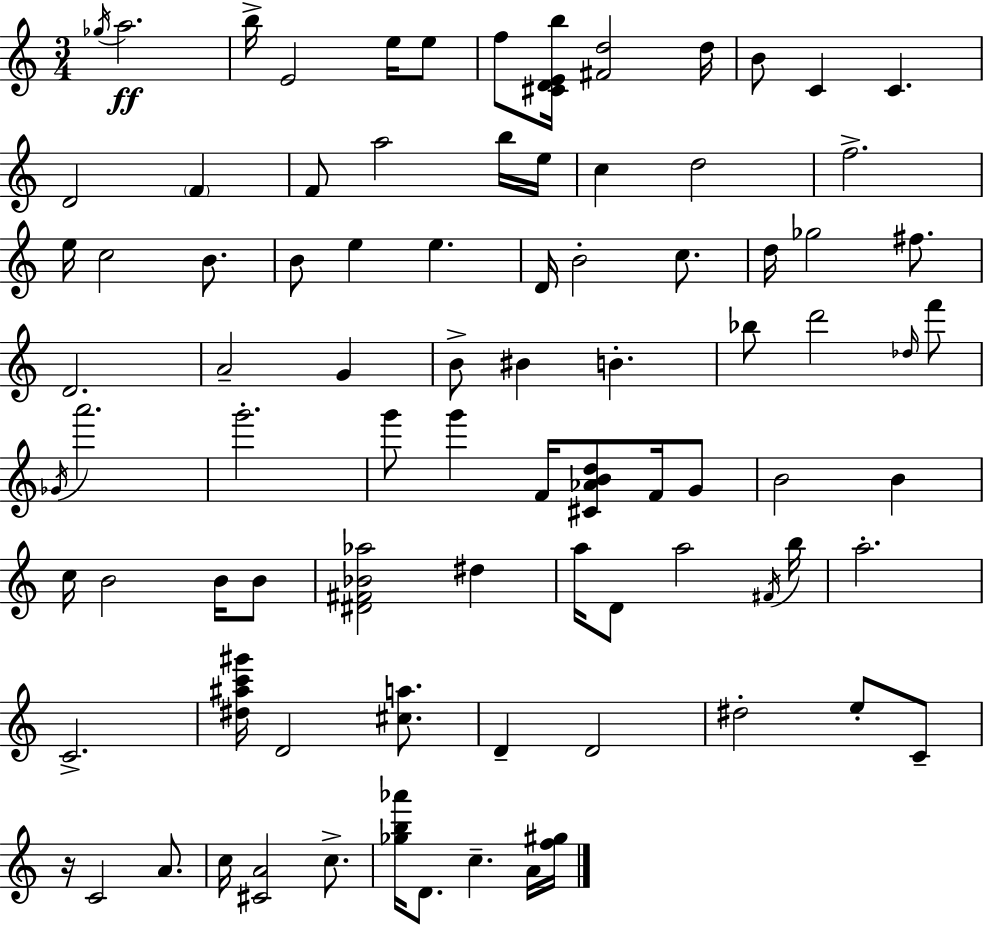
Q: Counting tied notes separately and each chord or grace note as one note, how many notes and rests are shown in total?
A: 87